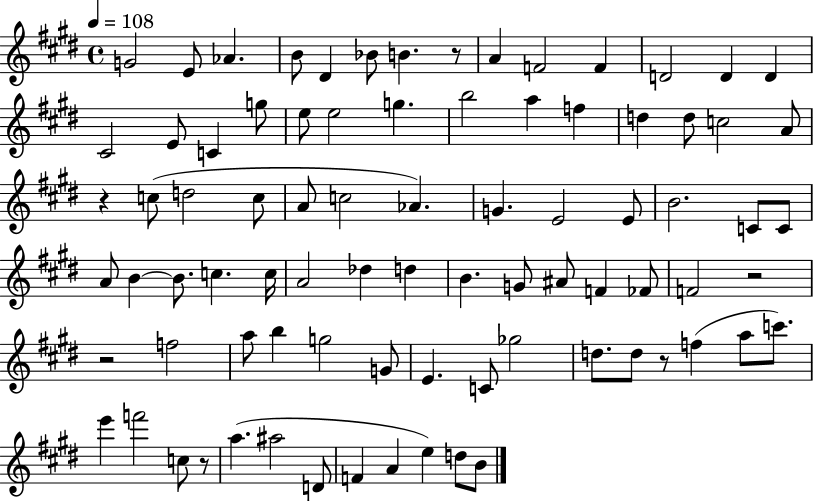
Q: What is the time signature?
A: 4/4